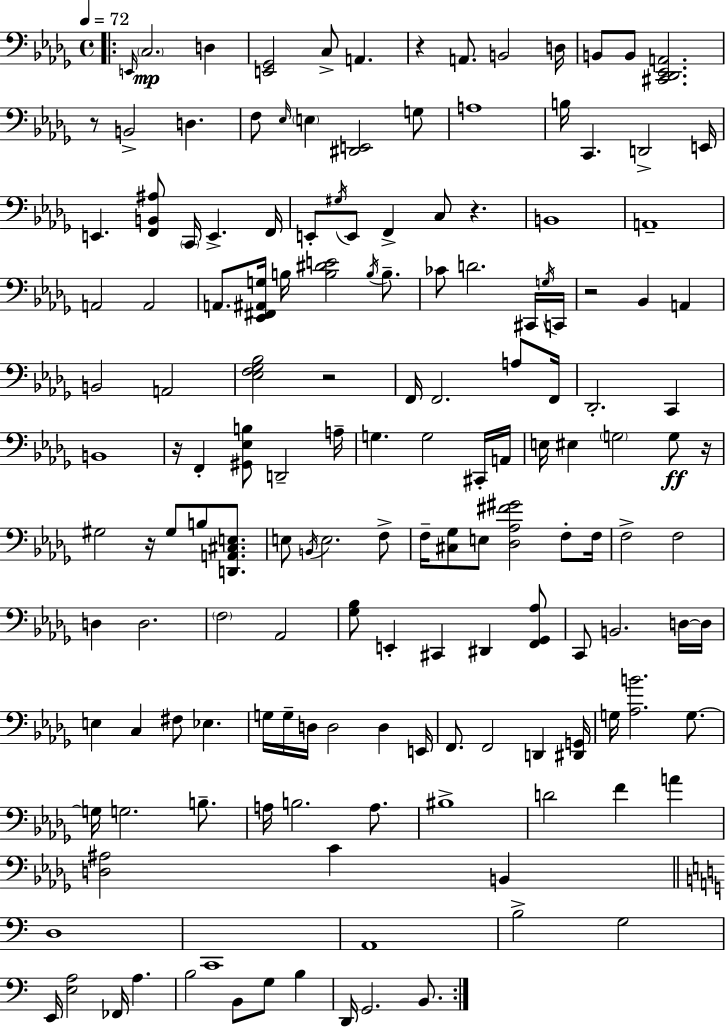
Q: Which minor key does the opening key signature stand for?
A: Bb minor